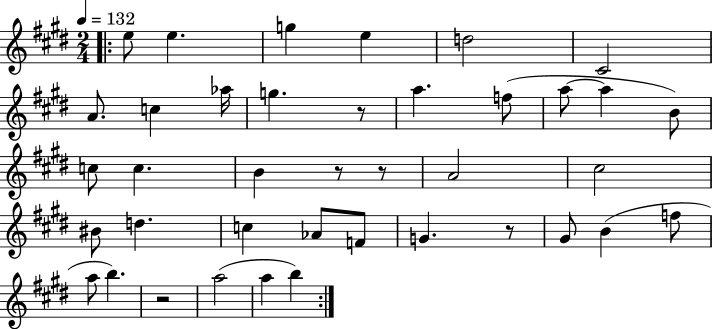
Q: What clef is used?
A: treble